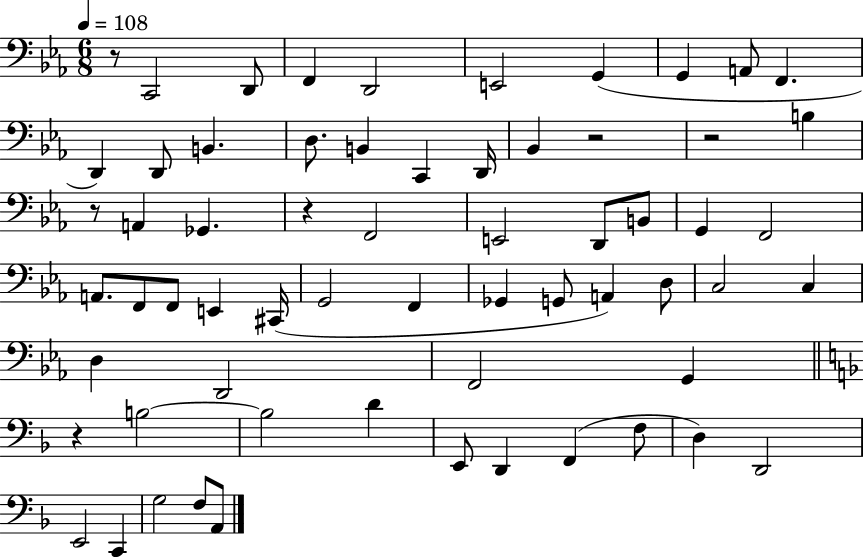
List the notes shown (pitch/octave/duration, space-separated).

R/e C2/h D2/e F2/q D2/h E2/h G2/q G2/q A2/e F2/q. D2/q D2/e B2/q. D3/e. B2/q C2/q D2/s Bb2/q R/h R/h B3/q R/e A2/q Gb2/q. R/q F2/h E2/h D2/e B2/e G2/q F2/h A2/e. F2/e F2/e E2/q C#2/s G2/h F2/q Gb2/q G2/e A2/q D3/e C3/h C3/q D3/q D2/h F2/h G2/q R/q B3/h B3/h D4/q E2/e D2/q F2/q F3/e D3/q D2/h E2/h C2/q G3/h F3/e A2/e